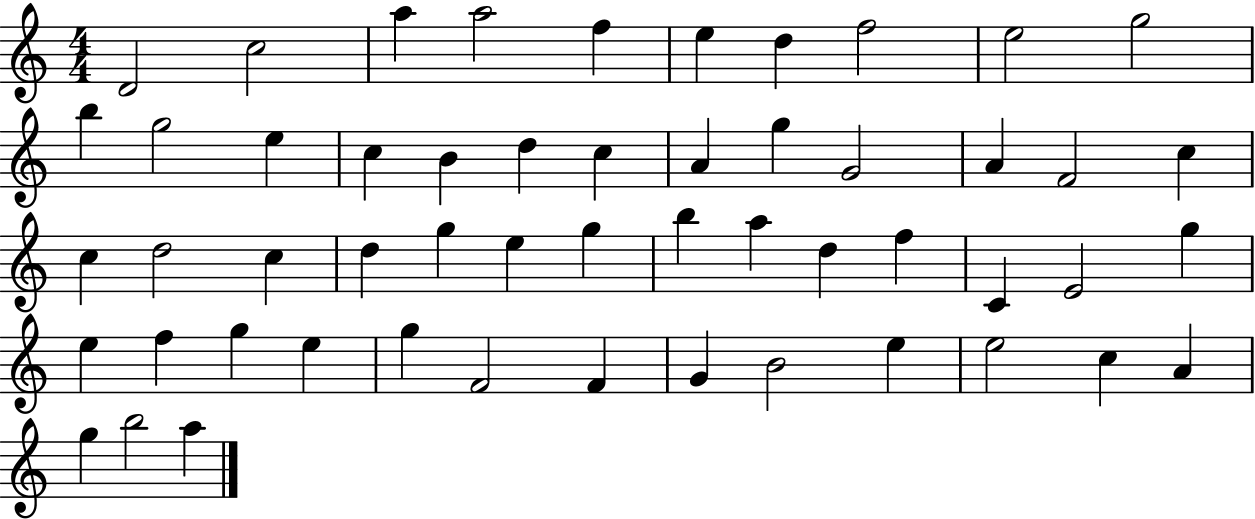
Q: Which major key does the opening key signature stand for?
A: C major